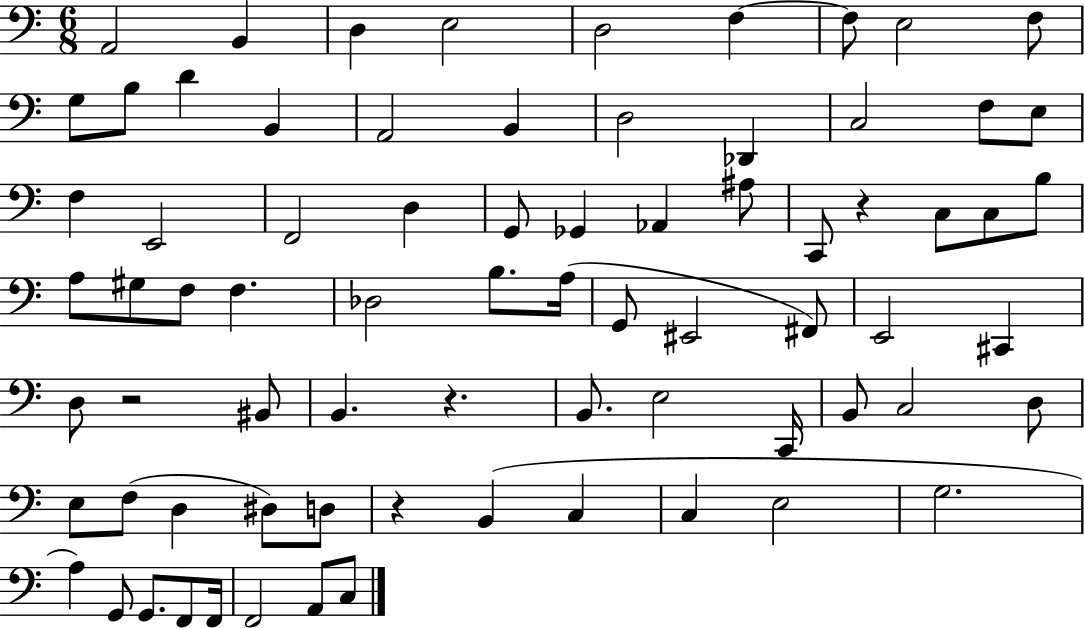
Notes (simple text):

A2/h B2/q D3/q E3/h D3/h F3/q F3/e E3/h F3/e G3/e B3/e D4/q B2/q A2/h B2/q D3/h Db2/q C3/h F3/e E3/e F3/q E2/h F2/h D3/q G2/e Gb2/q Ab2/q A#3/e C2/e R/q C3/e C3/e B3/e A3/e G#3/e F3/e F3/q. Db3/h B3/e. A3/s G2/e E#2/h F#2/e E2/h C#2/q D3/e R/h B#2/e B2/q. R/q. B2/e. E3/h C2/s B2/e C3/h D3/e E3/e F3/e D3/q D#3/e D3/e R/q B2/q C3/q C3/q E3/h G3/h. A3/q G2/e G2/e. F2/e F2/s F2/h A2/e C3/e